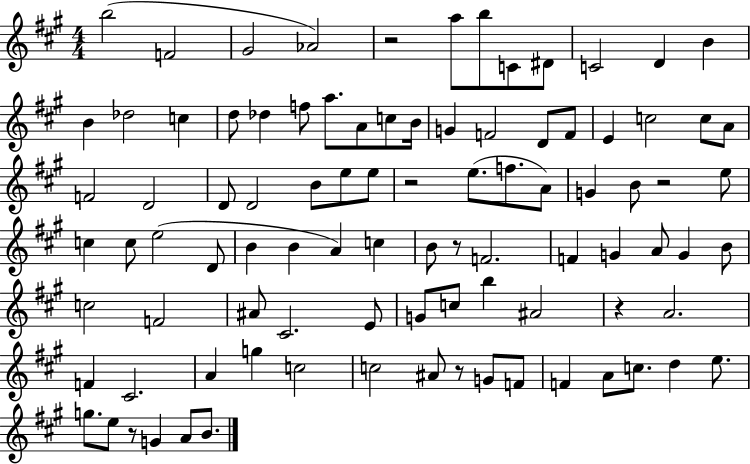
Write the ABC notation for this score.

X:1
T:
M:4/4
L:1/8
K:A
(b4 =F4 | G4 _A4) | z4 a b =C ^D | =C4 D2 B2 |
B2 _d4 =c2 | d _d2 =f a3/2 A =c B/2 | =G2 =F4 D =F | E2 =c4 =c A |
=F4 D4 | D D4 B e e | z4 (e3/2 =f3/2 A) | =G2 B z4 e |
=c2 =c (e4 D | B2 B2 A2) =c2 | B z =F6 | =F2 =G2 A =G2 B |
=c4 =F4 | ^A C6 E | =G =c b2 ^A4 | z2 A6 |
=F2 C6 | A2 =g2 =c4 | =c4 ^A z =G =F | =F2 A =c3/2 d2 e3/2 |
=g3/2 e z =G2 A B3/2 |]